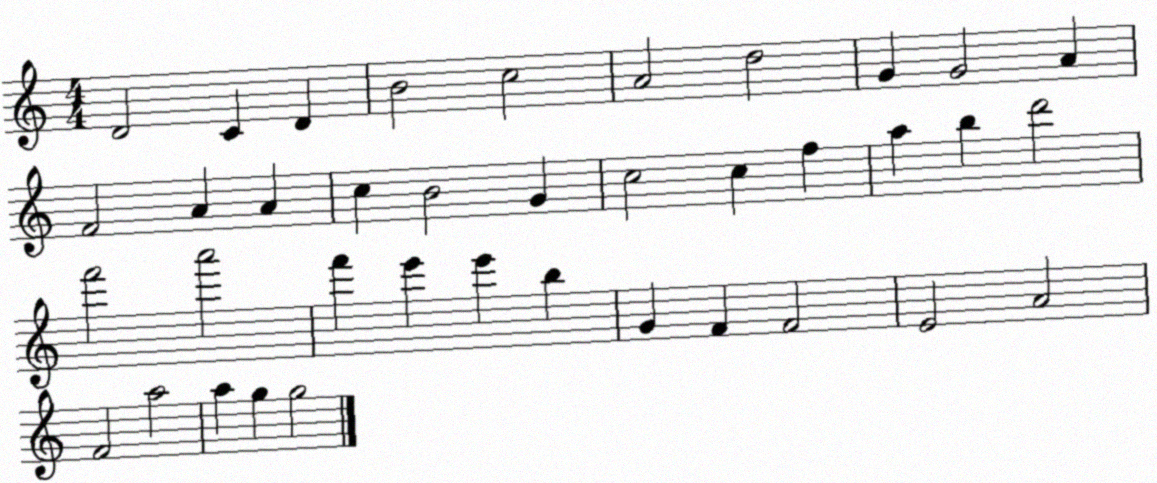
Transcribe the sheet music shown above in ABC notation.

X:1
T:
M:4/4
L:1/8
K:C
D4 C2 D2 | B4 c4 | A4 d4 | G2 G4 A2 |
F4 A2 A2 | c2 B4 G2 | c4 c2 f2 | a2 b2 d'4 |
f'4 a'4 | f'2 e'2 e'2 b2 | G2 F2 F4 | E4 A4 |
F4 a4 | a2 g2 g4 |]